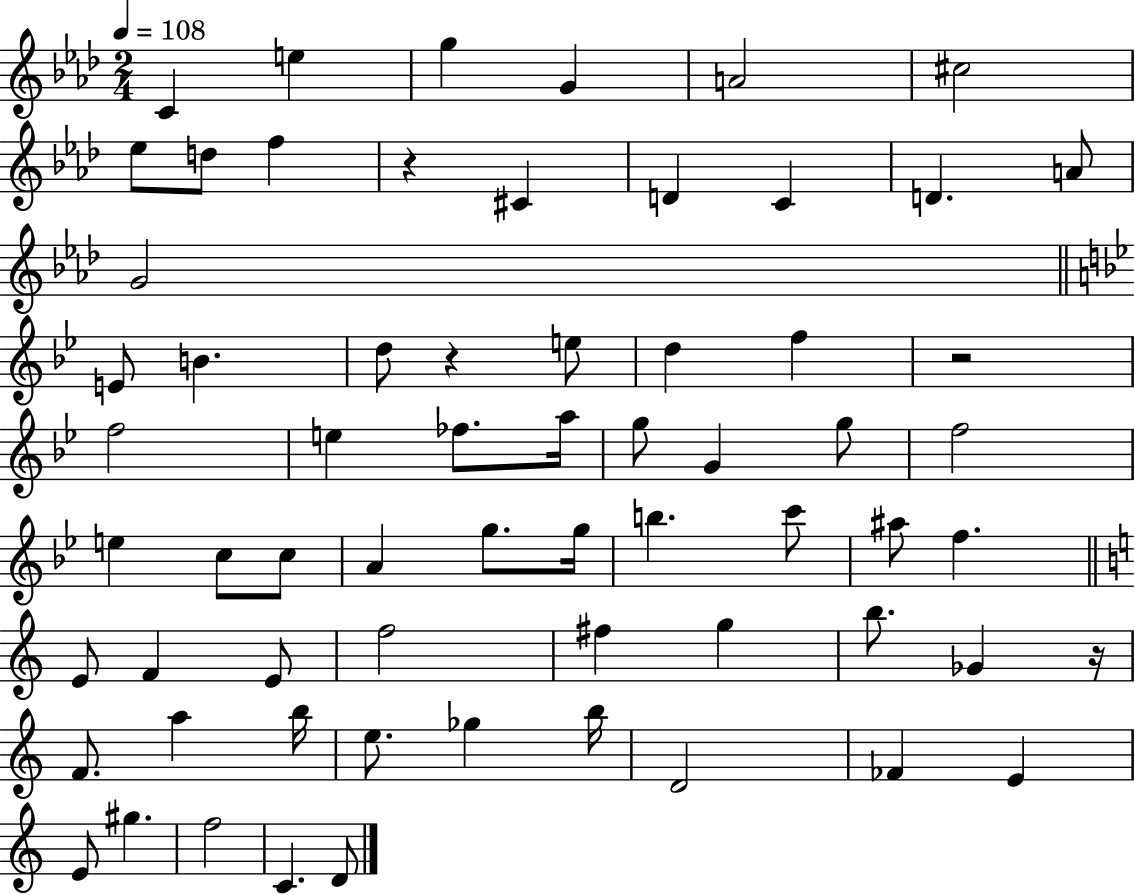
{
  \clef treble
  \numericTimeSignature
  \time 2/4
  \key aes \major
  \tempo 4 = 108
  c'4 e''4 | g''4 g'4 | a'2 | cis''2 | \break ees''8 d''8 f''4 | r4 cis'4 | d'4 c'4 | d'4. a'8 | \break g'2 | \bar "||" \break \key g \minor e'8 b'4. | d''8 r4 e''8 | d''4 f''4 | r2 | \break f''2 | e''4 fes''8. a''16 | g''8 g'4 g''8 | f''2 | \break e''4 c''8 c''8 | a'4 g''8. g''16 | b''4. c'''8 | ais''8 f''4. | \break \bar "||" \break \key c \major e'8 f'4 e'8 | f''2 | fis''4 g''4 | b''8. ges'4 r16 | \break f'8. a''4 b''16 | e''8. ges''4 b''16 | d'2 | fes'4 e'4 | \break e'8 gis''4. | f''2 | c'4. d'8 | \bar "|."
}